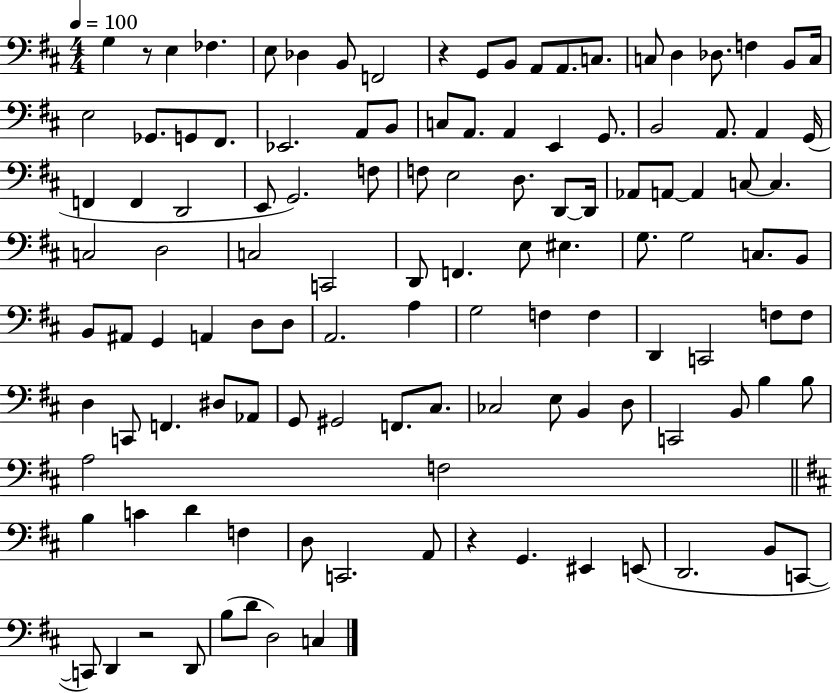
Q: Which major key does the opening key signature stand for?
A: D major